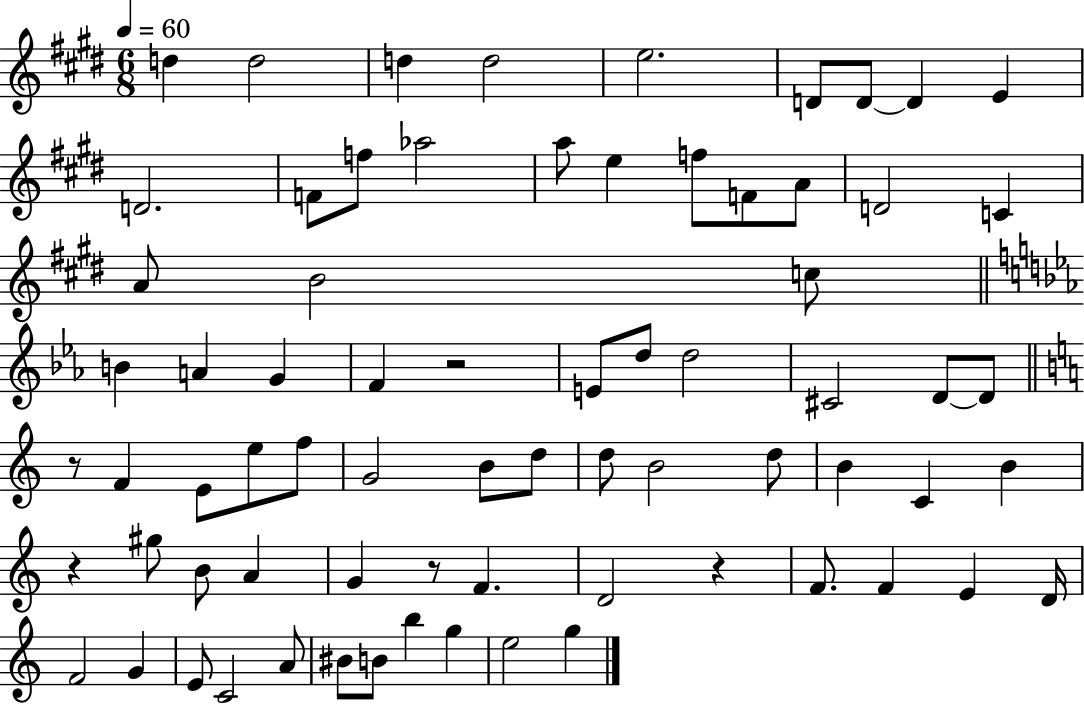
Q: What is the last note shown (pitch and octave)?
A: G5